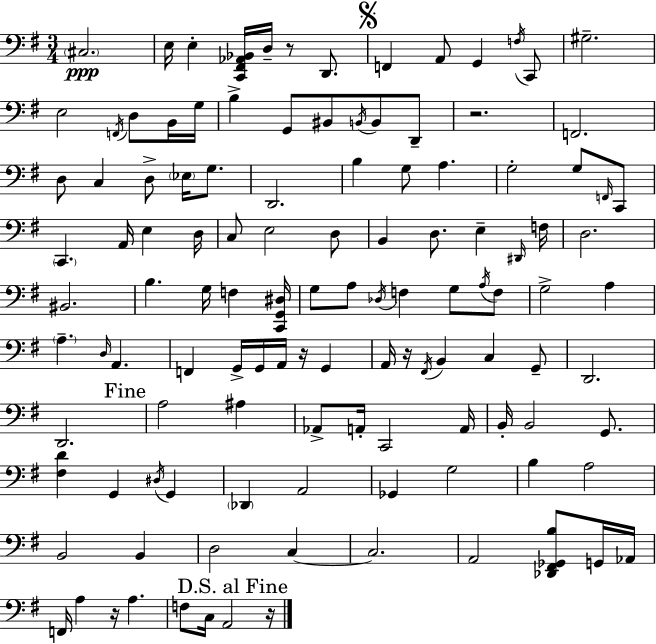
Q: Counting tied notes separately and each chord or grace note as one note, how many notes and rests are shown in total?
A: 119